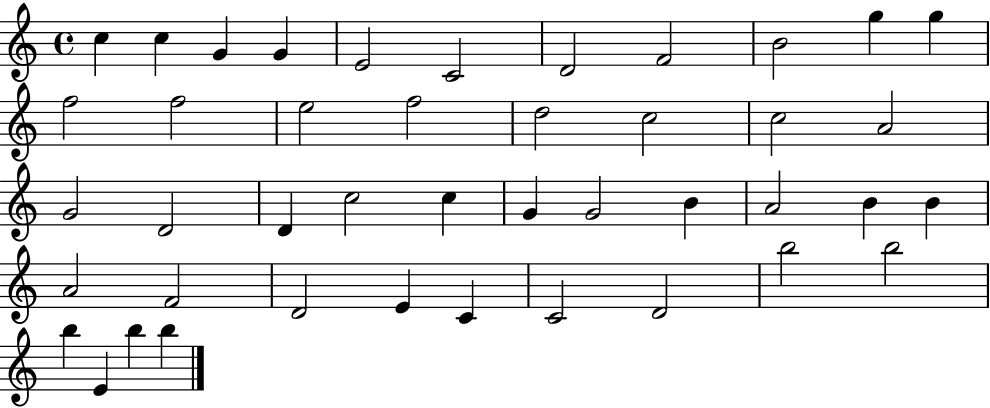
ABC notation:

X:1
T:
M:C
L:1/8
K:C
c2 c2 G2 G2 | E4 C4 | D4 F4 | B4 g2 g2 |
f4 f4 | e4 f4 | d4 c4 | c4 A4 |
G4 D4 | D2 c4 c2 | G2 G4 B2 | A4 B2 B2 |
A4 F4 | D4 E2 C2 | C4 D4 | b4 b4 |
b2 E2 b2 b2 |]